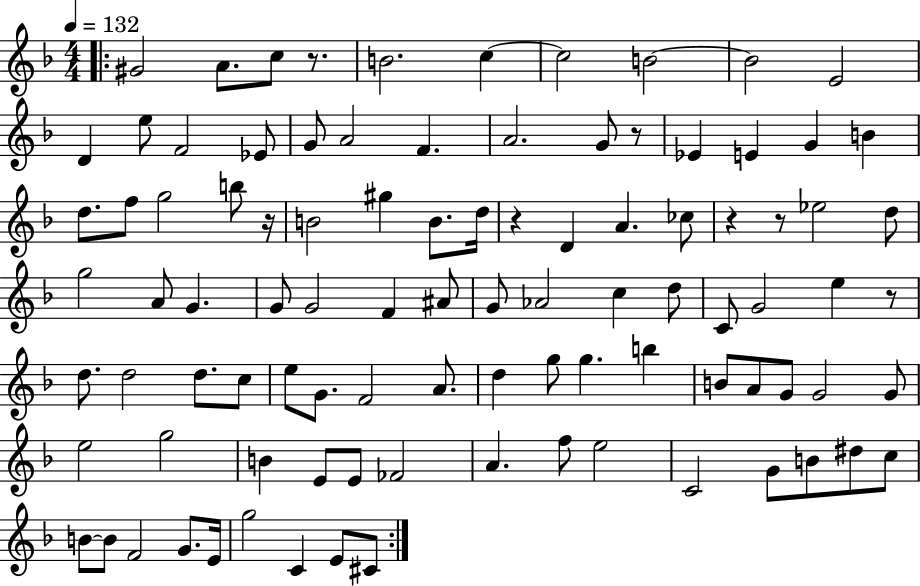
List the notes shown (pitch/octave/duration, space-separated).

G#4/h A4/e. C5/e R/e. B4/h. C5/q C5/h B4/h B4/h E4/h D4/q E5/e F4/h Eb4/e G4/e A4/h F4/q. A4/h. G4/e R/e Eb4/q E4/q G4/q B4/q D5/e. F5/e G5/h B5/e R/s B4/h G#5/q B4/e. D5/s R/q D4/q A4/q. Cb5/e R/q R/e Eb5/h D5/e G5/h A4/e G4/q. G4/e G4/h F4/q A#4/e G4/e Ab4/h C5/q D5/e C4/e G4/h E5/q R/e D5/e. D5/h D5/e. C5/e E5/e G4/e. F4/h A4/e. D5/q G5/e G5/q. B5/q B4/e A4/e G4/e G4/h G4/e E5/h G5/h B4/q E4/e E4/e Fb4/h A4/q. F5/e E5/h C4/h G4/e B4/e D#5/e C5/e B4/e B4/e F4/h G4/e. E4/s G5/h C4/q E4/e C#4/e